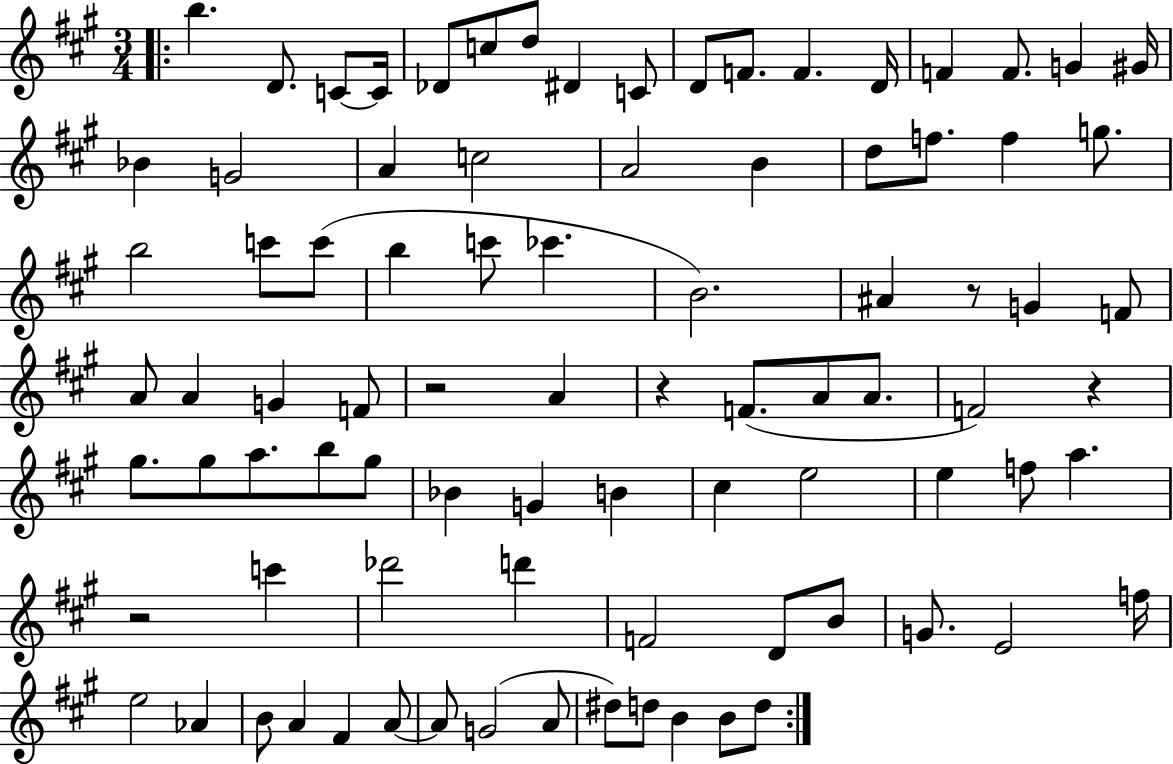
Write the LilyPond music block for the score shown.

{
  \clef treble
  \numericTimeSignature
  \time 3/4
  \key a \major
  \repeat volta 2 { \bar ".|:" b''4. d'8. c'8~ c'16 | des'8 c''8 d''8 dis'4 c'8 | d'8 f'8. f'4. d'16 | f'4 f'8. g'4 gis'16 | \break bes'4 g'2 | a'4 c''2 | a'2 b'4 | d''8 f''8. f''4 g''8. | \break b''2 c'''8 c'''8( | b''4 c'''8 ces'''4. | b'2.) | ais'4 r8 g'4 f'8 | \break a'8 a'4 g'4 f'8 | r2 a'4 | r4 f'8.( a'8 a'8. | f'2) r4 | \break gis''8. gis''8 a''8. b''8 gis''8 | bes'4 g'4 b'4 | cis''4 e''2 | e''4 f''8 a''4. | \break r2 c'''4 | des'''2 d'''4 | f'2 d'8 b'8 | g'8. e'2 f''16 | \break e''2 aes'4 | b'8 a'4 fis'4 a'8~ | a'8 g'2( a'8 | dis''8) d''8 b'4 b'8 d''8 | \break }
}